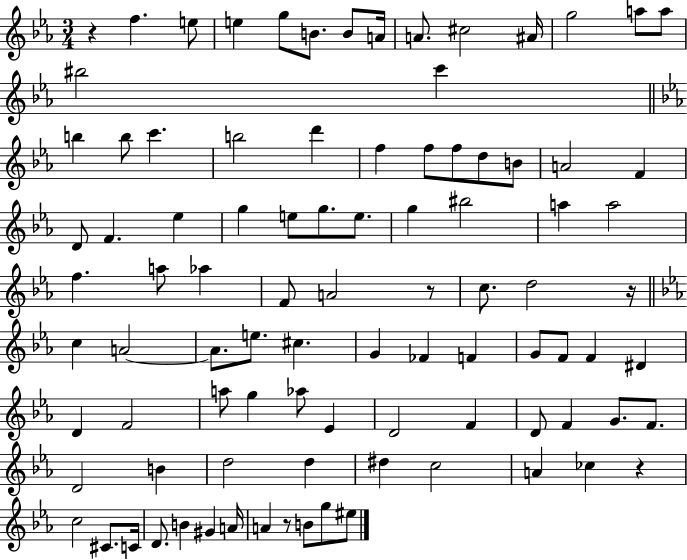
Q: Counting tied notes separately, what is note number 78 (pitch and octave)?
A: C5